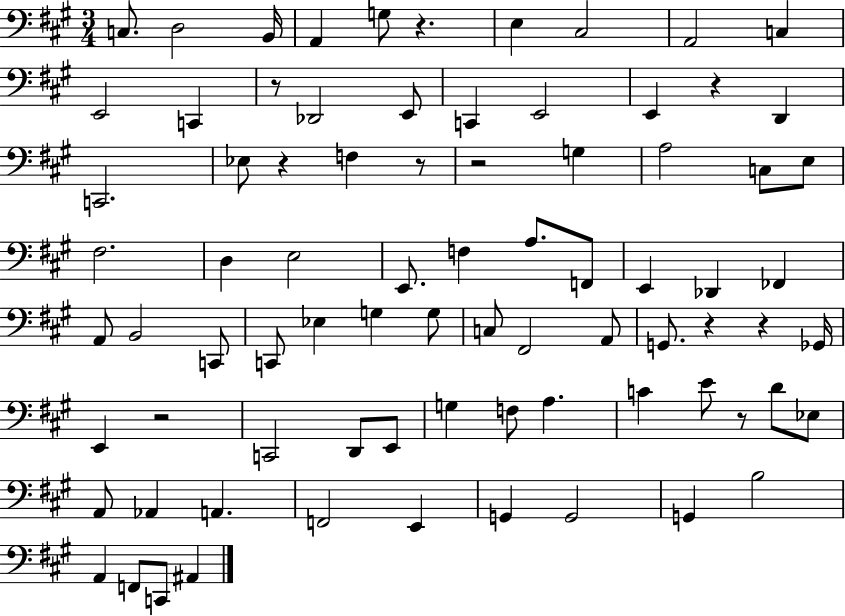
C3/e. D3/h B2/s A2/q G3/e R/q. E3/q C#3/h A2/h C3/q E2/h C2/q R/e Db2/h E2/e C2/q E2/h E2/q R/q D2/q C2/h. Eb3/e R/q F3/q R/e R/h G3/q A3/h C3/e E3/e F#3/h. D3/q E3/h E2/e. F3/q A3/e. F2/e E2/q Db2/q Fb2/q A2/e B2/h C2/e C2/e Eb3/q G3/q G3/e C3/e F#2/h A2/e G2/e. R/q R/q Gb2/s E2/q R/h C2/h D2/e E2/e G3/q F3/e A3/q. C4/q E4/e R/e D4/e Eb3/e A2/e Ab2/q A2/q. F2/h E2/q G2/q G2/h G2/q B3/h A2/q F2/e C2/e A#2/q